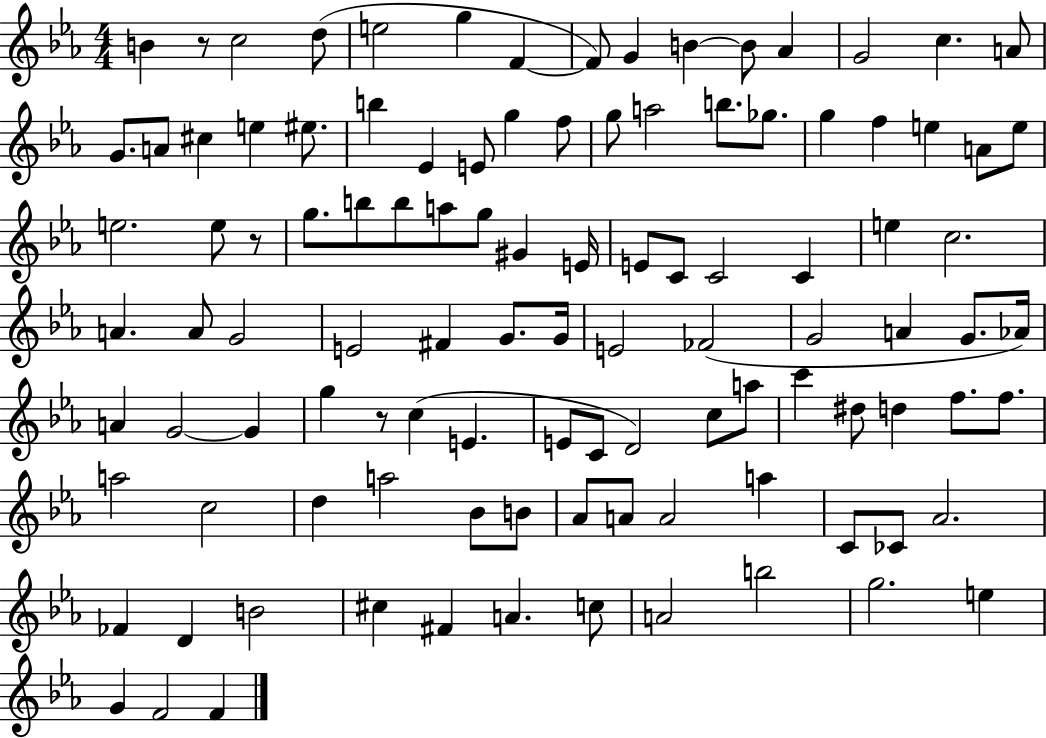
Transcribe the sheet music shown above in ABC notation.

X:1
T:
M:4/4
L:1/8
K:Eb
=B2 z c4 (d | =e4 g2 F2- | F) G2 =B2- =B A2 | G4 c3 =A |
G3/2 =A ^c2 =e2 ^e3/2 | =b2 E2 =E g2 f | g =a4 =b3/2 _g3/2 | g2 f2 =e2 =A =e |
=e6 =e z | g3/2 =b =b =a g ^G2 =E/2 | =E C C4 C2 | =e2 c6 |
=A3 =A G4 | =E4 ^F2 G3/2 G/2 | =E4 (_F4 | G4 =A2 G3/2 _A/2) |
=A2 G4- G2 | g2 z (c2 =E3 | =E C D4) c =a | c'2 ^d =d2 f3/2 f3/2 |
=a4 c4 | d2 =a4 B =B | A =A =A4 =a2 | C _C A6 |
_F2 D2 =B4 | ^c2 ^F2 =A3 =c | =A4 =b4 | g6 =e2 |
G2 F4 F2 |]